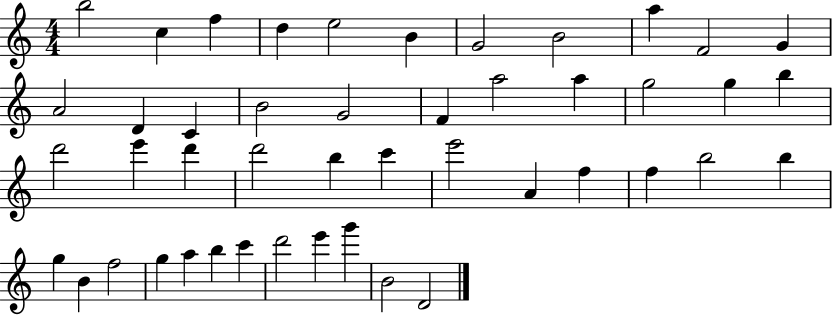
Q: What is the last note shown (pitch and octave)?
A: D4